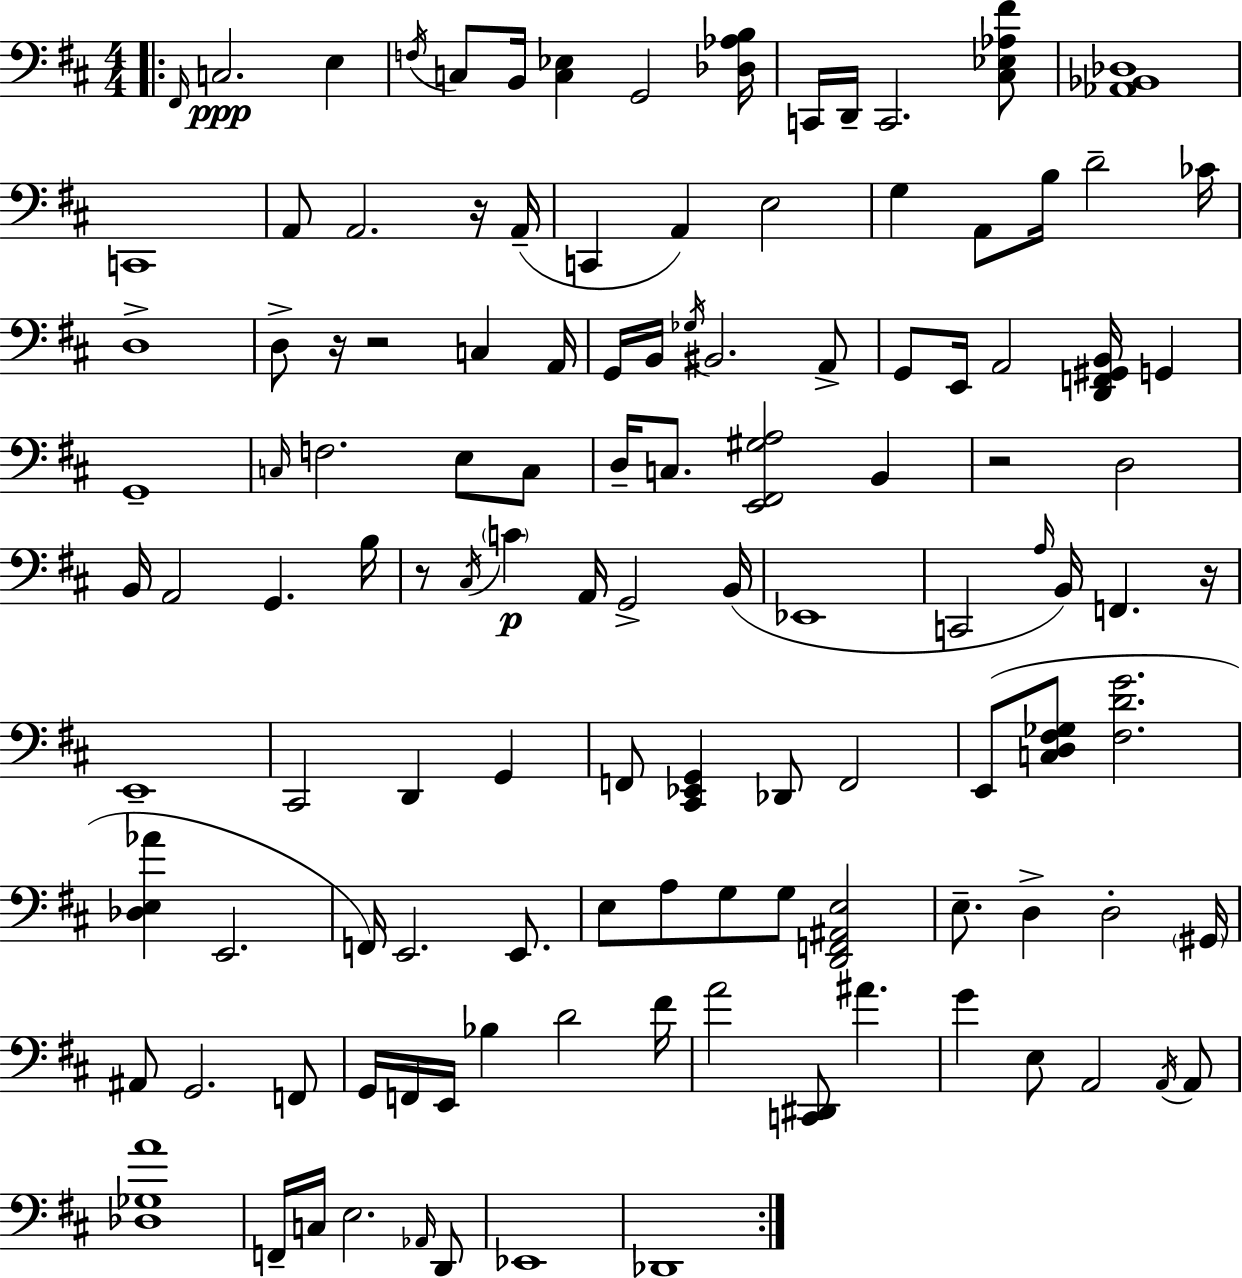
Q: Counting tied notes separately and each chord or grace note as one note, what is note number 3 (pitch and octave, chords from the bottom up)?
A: E3